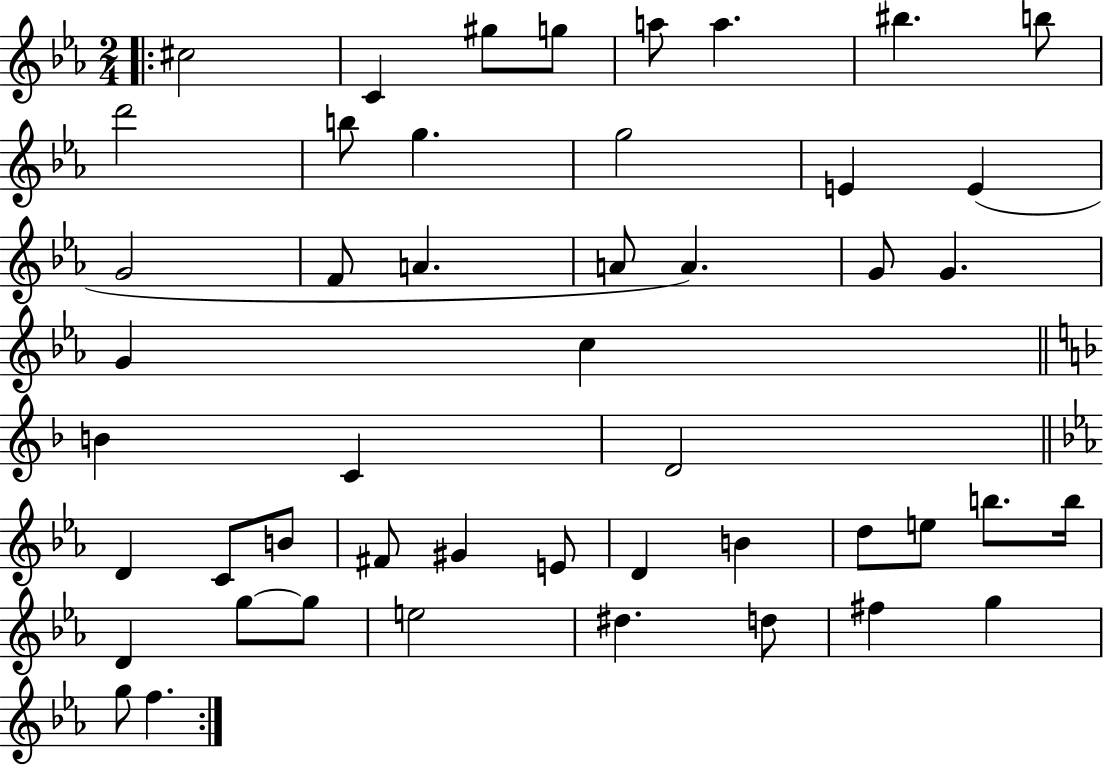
{
  \clef treble
  \numericTimeSignature
  \time 2/4
  \key ees \major
  \repeat volta 2 { \bar ".|:" cis''2 | c'4 gis''8 g''8 | a''8 a''4. | bis''4. b''8 | \break d'''2 | b''8 g''4. | g''2 | e'4 e'4( | \break g'2 | f'8 a'4. | a'8 a'4.) | g'8 g'4. | \break g'4 c''4 | \bar "||" \break \key f \major b'4 c'4 | d'2 | \bar "||" \break \key ees \major d'4 c'8 b'8 | fis'8 gis'4 e'8 | d'4 b'4 | d''8 e''8 b''8. b''16 | \break d'4 g''8~ g''8 | e''2 | dis''4. d''8 | fis''4 g''4 | \break g''8 f''4. | }
}